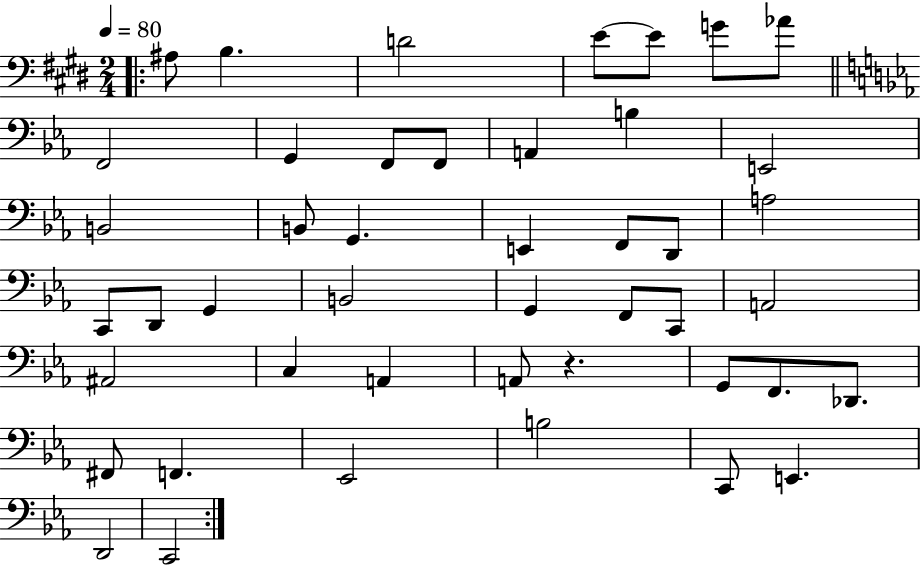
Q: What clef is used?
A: bass